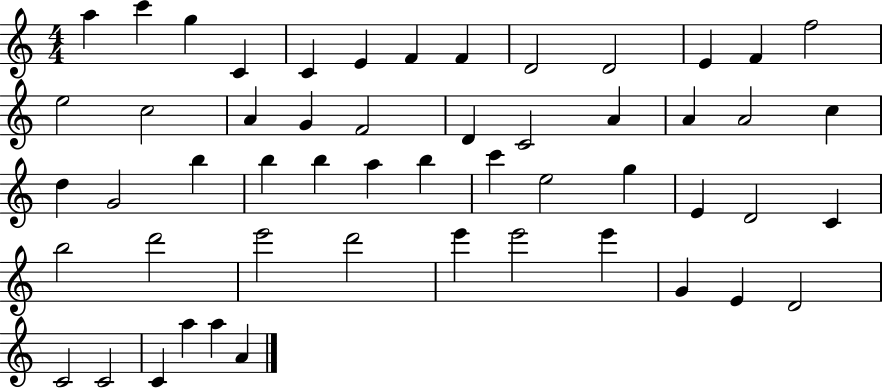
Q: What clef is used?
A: treble